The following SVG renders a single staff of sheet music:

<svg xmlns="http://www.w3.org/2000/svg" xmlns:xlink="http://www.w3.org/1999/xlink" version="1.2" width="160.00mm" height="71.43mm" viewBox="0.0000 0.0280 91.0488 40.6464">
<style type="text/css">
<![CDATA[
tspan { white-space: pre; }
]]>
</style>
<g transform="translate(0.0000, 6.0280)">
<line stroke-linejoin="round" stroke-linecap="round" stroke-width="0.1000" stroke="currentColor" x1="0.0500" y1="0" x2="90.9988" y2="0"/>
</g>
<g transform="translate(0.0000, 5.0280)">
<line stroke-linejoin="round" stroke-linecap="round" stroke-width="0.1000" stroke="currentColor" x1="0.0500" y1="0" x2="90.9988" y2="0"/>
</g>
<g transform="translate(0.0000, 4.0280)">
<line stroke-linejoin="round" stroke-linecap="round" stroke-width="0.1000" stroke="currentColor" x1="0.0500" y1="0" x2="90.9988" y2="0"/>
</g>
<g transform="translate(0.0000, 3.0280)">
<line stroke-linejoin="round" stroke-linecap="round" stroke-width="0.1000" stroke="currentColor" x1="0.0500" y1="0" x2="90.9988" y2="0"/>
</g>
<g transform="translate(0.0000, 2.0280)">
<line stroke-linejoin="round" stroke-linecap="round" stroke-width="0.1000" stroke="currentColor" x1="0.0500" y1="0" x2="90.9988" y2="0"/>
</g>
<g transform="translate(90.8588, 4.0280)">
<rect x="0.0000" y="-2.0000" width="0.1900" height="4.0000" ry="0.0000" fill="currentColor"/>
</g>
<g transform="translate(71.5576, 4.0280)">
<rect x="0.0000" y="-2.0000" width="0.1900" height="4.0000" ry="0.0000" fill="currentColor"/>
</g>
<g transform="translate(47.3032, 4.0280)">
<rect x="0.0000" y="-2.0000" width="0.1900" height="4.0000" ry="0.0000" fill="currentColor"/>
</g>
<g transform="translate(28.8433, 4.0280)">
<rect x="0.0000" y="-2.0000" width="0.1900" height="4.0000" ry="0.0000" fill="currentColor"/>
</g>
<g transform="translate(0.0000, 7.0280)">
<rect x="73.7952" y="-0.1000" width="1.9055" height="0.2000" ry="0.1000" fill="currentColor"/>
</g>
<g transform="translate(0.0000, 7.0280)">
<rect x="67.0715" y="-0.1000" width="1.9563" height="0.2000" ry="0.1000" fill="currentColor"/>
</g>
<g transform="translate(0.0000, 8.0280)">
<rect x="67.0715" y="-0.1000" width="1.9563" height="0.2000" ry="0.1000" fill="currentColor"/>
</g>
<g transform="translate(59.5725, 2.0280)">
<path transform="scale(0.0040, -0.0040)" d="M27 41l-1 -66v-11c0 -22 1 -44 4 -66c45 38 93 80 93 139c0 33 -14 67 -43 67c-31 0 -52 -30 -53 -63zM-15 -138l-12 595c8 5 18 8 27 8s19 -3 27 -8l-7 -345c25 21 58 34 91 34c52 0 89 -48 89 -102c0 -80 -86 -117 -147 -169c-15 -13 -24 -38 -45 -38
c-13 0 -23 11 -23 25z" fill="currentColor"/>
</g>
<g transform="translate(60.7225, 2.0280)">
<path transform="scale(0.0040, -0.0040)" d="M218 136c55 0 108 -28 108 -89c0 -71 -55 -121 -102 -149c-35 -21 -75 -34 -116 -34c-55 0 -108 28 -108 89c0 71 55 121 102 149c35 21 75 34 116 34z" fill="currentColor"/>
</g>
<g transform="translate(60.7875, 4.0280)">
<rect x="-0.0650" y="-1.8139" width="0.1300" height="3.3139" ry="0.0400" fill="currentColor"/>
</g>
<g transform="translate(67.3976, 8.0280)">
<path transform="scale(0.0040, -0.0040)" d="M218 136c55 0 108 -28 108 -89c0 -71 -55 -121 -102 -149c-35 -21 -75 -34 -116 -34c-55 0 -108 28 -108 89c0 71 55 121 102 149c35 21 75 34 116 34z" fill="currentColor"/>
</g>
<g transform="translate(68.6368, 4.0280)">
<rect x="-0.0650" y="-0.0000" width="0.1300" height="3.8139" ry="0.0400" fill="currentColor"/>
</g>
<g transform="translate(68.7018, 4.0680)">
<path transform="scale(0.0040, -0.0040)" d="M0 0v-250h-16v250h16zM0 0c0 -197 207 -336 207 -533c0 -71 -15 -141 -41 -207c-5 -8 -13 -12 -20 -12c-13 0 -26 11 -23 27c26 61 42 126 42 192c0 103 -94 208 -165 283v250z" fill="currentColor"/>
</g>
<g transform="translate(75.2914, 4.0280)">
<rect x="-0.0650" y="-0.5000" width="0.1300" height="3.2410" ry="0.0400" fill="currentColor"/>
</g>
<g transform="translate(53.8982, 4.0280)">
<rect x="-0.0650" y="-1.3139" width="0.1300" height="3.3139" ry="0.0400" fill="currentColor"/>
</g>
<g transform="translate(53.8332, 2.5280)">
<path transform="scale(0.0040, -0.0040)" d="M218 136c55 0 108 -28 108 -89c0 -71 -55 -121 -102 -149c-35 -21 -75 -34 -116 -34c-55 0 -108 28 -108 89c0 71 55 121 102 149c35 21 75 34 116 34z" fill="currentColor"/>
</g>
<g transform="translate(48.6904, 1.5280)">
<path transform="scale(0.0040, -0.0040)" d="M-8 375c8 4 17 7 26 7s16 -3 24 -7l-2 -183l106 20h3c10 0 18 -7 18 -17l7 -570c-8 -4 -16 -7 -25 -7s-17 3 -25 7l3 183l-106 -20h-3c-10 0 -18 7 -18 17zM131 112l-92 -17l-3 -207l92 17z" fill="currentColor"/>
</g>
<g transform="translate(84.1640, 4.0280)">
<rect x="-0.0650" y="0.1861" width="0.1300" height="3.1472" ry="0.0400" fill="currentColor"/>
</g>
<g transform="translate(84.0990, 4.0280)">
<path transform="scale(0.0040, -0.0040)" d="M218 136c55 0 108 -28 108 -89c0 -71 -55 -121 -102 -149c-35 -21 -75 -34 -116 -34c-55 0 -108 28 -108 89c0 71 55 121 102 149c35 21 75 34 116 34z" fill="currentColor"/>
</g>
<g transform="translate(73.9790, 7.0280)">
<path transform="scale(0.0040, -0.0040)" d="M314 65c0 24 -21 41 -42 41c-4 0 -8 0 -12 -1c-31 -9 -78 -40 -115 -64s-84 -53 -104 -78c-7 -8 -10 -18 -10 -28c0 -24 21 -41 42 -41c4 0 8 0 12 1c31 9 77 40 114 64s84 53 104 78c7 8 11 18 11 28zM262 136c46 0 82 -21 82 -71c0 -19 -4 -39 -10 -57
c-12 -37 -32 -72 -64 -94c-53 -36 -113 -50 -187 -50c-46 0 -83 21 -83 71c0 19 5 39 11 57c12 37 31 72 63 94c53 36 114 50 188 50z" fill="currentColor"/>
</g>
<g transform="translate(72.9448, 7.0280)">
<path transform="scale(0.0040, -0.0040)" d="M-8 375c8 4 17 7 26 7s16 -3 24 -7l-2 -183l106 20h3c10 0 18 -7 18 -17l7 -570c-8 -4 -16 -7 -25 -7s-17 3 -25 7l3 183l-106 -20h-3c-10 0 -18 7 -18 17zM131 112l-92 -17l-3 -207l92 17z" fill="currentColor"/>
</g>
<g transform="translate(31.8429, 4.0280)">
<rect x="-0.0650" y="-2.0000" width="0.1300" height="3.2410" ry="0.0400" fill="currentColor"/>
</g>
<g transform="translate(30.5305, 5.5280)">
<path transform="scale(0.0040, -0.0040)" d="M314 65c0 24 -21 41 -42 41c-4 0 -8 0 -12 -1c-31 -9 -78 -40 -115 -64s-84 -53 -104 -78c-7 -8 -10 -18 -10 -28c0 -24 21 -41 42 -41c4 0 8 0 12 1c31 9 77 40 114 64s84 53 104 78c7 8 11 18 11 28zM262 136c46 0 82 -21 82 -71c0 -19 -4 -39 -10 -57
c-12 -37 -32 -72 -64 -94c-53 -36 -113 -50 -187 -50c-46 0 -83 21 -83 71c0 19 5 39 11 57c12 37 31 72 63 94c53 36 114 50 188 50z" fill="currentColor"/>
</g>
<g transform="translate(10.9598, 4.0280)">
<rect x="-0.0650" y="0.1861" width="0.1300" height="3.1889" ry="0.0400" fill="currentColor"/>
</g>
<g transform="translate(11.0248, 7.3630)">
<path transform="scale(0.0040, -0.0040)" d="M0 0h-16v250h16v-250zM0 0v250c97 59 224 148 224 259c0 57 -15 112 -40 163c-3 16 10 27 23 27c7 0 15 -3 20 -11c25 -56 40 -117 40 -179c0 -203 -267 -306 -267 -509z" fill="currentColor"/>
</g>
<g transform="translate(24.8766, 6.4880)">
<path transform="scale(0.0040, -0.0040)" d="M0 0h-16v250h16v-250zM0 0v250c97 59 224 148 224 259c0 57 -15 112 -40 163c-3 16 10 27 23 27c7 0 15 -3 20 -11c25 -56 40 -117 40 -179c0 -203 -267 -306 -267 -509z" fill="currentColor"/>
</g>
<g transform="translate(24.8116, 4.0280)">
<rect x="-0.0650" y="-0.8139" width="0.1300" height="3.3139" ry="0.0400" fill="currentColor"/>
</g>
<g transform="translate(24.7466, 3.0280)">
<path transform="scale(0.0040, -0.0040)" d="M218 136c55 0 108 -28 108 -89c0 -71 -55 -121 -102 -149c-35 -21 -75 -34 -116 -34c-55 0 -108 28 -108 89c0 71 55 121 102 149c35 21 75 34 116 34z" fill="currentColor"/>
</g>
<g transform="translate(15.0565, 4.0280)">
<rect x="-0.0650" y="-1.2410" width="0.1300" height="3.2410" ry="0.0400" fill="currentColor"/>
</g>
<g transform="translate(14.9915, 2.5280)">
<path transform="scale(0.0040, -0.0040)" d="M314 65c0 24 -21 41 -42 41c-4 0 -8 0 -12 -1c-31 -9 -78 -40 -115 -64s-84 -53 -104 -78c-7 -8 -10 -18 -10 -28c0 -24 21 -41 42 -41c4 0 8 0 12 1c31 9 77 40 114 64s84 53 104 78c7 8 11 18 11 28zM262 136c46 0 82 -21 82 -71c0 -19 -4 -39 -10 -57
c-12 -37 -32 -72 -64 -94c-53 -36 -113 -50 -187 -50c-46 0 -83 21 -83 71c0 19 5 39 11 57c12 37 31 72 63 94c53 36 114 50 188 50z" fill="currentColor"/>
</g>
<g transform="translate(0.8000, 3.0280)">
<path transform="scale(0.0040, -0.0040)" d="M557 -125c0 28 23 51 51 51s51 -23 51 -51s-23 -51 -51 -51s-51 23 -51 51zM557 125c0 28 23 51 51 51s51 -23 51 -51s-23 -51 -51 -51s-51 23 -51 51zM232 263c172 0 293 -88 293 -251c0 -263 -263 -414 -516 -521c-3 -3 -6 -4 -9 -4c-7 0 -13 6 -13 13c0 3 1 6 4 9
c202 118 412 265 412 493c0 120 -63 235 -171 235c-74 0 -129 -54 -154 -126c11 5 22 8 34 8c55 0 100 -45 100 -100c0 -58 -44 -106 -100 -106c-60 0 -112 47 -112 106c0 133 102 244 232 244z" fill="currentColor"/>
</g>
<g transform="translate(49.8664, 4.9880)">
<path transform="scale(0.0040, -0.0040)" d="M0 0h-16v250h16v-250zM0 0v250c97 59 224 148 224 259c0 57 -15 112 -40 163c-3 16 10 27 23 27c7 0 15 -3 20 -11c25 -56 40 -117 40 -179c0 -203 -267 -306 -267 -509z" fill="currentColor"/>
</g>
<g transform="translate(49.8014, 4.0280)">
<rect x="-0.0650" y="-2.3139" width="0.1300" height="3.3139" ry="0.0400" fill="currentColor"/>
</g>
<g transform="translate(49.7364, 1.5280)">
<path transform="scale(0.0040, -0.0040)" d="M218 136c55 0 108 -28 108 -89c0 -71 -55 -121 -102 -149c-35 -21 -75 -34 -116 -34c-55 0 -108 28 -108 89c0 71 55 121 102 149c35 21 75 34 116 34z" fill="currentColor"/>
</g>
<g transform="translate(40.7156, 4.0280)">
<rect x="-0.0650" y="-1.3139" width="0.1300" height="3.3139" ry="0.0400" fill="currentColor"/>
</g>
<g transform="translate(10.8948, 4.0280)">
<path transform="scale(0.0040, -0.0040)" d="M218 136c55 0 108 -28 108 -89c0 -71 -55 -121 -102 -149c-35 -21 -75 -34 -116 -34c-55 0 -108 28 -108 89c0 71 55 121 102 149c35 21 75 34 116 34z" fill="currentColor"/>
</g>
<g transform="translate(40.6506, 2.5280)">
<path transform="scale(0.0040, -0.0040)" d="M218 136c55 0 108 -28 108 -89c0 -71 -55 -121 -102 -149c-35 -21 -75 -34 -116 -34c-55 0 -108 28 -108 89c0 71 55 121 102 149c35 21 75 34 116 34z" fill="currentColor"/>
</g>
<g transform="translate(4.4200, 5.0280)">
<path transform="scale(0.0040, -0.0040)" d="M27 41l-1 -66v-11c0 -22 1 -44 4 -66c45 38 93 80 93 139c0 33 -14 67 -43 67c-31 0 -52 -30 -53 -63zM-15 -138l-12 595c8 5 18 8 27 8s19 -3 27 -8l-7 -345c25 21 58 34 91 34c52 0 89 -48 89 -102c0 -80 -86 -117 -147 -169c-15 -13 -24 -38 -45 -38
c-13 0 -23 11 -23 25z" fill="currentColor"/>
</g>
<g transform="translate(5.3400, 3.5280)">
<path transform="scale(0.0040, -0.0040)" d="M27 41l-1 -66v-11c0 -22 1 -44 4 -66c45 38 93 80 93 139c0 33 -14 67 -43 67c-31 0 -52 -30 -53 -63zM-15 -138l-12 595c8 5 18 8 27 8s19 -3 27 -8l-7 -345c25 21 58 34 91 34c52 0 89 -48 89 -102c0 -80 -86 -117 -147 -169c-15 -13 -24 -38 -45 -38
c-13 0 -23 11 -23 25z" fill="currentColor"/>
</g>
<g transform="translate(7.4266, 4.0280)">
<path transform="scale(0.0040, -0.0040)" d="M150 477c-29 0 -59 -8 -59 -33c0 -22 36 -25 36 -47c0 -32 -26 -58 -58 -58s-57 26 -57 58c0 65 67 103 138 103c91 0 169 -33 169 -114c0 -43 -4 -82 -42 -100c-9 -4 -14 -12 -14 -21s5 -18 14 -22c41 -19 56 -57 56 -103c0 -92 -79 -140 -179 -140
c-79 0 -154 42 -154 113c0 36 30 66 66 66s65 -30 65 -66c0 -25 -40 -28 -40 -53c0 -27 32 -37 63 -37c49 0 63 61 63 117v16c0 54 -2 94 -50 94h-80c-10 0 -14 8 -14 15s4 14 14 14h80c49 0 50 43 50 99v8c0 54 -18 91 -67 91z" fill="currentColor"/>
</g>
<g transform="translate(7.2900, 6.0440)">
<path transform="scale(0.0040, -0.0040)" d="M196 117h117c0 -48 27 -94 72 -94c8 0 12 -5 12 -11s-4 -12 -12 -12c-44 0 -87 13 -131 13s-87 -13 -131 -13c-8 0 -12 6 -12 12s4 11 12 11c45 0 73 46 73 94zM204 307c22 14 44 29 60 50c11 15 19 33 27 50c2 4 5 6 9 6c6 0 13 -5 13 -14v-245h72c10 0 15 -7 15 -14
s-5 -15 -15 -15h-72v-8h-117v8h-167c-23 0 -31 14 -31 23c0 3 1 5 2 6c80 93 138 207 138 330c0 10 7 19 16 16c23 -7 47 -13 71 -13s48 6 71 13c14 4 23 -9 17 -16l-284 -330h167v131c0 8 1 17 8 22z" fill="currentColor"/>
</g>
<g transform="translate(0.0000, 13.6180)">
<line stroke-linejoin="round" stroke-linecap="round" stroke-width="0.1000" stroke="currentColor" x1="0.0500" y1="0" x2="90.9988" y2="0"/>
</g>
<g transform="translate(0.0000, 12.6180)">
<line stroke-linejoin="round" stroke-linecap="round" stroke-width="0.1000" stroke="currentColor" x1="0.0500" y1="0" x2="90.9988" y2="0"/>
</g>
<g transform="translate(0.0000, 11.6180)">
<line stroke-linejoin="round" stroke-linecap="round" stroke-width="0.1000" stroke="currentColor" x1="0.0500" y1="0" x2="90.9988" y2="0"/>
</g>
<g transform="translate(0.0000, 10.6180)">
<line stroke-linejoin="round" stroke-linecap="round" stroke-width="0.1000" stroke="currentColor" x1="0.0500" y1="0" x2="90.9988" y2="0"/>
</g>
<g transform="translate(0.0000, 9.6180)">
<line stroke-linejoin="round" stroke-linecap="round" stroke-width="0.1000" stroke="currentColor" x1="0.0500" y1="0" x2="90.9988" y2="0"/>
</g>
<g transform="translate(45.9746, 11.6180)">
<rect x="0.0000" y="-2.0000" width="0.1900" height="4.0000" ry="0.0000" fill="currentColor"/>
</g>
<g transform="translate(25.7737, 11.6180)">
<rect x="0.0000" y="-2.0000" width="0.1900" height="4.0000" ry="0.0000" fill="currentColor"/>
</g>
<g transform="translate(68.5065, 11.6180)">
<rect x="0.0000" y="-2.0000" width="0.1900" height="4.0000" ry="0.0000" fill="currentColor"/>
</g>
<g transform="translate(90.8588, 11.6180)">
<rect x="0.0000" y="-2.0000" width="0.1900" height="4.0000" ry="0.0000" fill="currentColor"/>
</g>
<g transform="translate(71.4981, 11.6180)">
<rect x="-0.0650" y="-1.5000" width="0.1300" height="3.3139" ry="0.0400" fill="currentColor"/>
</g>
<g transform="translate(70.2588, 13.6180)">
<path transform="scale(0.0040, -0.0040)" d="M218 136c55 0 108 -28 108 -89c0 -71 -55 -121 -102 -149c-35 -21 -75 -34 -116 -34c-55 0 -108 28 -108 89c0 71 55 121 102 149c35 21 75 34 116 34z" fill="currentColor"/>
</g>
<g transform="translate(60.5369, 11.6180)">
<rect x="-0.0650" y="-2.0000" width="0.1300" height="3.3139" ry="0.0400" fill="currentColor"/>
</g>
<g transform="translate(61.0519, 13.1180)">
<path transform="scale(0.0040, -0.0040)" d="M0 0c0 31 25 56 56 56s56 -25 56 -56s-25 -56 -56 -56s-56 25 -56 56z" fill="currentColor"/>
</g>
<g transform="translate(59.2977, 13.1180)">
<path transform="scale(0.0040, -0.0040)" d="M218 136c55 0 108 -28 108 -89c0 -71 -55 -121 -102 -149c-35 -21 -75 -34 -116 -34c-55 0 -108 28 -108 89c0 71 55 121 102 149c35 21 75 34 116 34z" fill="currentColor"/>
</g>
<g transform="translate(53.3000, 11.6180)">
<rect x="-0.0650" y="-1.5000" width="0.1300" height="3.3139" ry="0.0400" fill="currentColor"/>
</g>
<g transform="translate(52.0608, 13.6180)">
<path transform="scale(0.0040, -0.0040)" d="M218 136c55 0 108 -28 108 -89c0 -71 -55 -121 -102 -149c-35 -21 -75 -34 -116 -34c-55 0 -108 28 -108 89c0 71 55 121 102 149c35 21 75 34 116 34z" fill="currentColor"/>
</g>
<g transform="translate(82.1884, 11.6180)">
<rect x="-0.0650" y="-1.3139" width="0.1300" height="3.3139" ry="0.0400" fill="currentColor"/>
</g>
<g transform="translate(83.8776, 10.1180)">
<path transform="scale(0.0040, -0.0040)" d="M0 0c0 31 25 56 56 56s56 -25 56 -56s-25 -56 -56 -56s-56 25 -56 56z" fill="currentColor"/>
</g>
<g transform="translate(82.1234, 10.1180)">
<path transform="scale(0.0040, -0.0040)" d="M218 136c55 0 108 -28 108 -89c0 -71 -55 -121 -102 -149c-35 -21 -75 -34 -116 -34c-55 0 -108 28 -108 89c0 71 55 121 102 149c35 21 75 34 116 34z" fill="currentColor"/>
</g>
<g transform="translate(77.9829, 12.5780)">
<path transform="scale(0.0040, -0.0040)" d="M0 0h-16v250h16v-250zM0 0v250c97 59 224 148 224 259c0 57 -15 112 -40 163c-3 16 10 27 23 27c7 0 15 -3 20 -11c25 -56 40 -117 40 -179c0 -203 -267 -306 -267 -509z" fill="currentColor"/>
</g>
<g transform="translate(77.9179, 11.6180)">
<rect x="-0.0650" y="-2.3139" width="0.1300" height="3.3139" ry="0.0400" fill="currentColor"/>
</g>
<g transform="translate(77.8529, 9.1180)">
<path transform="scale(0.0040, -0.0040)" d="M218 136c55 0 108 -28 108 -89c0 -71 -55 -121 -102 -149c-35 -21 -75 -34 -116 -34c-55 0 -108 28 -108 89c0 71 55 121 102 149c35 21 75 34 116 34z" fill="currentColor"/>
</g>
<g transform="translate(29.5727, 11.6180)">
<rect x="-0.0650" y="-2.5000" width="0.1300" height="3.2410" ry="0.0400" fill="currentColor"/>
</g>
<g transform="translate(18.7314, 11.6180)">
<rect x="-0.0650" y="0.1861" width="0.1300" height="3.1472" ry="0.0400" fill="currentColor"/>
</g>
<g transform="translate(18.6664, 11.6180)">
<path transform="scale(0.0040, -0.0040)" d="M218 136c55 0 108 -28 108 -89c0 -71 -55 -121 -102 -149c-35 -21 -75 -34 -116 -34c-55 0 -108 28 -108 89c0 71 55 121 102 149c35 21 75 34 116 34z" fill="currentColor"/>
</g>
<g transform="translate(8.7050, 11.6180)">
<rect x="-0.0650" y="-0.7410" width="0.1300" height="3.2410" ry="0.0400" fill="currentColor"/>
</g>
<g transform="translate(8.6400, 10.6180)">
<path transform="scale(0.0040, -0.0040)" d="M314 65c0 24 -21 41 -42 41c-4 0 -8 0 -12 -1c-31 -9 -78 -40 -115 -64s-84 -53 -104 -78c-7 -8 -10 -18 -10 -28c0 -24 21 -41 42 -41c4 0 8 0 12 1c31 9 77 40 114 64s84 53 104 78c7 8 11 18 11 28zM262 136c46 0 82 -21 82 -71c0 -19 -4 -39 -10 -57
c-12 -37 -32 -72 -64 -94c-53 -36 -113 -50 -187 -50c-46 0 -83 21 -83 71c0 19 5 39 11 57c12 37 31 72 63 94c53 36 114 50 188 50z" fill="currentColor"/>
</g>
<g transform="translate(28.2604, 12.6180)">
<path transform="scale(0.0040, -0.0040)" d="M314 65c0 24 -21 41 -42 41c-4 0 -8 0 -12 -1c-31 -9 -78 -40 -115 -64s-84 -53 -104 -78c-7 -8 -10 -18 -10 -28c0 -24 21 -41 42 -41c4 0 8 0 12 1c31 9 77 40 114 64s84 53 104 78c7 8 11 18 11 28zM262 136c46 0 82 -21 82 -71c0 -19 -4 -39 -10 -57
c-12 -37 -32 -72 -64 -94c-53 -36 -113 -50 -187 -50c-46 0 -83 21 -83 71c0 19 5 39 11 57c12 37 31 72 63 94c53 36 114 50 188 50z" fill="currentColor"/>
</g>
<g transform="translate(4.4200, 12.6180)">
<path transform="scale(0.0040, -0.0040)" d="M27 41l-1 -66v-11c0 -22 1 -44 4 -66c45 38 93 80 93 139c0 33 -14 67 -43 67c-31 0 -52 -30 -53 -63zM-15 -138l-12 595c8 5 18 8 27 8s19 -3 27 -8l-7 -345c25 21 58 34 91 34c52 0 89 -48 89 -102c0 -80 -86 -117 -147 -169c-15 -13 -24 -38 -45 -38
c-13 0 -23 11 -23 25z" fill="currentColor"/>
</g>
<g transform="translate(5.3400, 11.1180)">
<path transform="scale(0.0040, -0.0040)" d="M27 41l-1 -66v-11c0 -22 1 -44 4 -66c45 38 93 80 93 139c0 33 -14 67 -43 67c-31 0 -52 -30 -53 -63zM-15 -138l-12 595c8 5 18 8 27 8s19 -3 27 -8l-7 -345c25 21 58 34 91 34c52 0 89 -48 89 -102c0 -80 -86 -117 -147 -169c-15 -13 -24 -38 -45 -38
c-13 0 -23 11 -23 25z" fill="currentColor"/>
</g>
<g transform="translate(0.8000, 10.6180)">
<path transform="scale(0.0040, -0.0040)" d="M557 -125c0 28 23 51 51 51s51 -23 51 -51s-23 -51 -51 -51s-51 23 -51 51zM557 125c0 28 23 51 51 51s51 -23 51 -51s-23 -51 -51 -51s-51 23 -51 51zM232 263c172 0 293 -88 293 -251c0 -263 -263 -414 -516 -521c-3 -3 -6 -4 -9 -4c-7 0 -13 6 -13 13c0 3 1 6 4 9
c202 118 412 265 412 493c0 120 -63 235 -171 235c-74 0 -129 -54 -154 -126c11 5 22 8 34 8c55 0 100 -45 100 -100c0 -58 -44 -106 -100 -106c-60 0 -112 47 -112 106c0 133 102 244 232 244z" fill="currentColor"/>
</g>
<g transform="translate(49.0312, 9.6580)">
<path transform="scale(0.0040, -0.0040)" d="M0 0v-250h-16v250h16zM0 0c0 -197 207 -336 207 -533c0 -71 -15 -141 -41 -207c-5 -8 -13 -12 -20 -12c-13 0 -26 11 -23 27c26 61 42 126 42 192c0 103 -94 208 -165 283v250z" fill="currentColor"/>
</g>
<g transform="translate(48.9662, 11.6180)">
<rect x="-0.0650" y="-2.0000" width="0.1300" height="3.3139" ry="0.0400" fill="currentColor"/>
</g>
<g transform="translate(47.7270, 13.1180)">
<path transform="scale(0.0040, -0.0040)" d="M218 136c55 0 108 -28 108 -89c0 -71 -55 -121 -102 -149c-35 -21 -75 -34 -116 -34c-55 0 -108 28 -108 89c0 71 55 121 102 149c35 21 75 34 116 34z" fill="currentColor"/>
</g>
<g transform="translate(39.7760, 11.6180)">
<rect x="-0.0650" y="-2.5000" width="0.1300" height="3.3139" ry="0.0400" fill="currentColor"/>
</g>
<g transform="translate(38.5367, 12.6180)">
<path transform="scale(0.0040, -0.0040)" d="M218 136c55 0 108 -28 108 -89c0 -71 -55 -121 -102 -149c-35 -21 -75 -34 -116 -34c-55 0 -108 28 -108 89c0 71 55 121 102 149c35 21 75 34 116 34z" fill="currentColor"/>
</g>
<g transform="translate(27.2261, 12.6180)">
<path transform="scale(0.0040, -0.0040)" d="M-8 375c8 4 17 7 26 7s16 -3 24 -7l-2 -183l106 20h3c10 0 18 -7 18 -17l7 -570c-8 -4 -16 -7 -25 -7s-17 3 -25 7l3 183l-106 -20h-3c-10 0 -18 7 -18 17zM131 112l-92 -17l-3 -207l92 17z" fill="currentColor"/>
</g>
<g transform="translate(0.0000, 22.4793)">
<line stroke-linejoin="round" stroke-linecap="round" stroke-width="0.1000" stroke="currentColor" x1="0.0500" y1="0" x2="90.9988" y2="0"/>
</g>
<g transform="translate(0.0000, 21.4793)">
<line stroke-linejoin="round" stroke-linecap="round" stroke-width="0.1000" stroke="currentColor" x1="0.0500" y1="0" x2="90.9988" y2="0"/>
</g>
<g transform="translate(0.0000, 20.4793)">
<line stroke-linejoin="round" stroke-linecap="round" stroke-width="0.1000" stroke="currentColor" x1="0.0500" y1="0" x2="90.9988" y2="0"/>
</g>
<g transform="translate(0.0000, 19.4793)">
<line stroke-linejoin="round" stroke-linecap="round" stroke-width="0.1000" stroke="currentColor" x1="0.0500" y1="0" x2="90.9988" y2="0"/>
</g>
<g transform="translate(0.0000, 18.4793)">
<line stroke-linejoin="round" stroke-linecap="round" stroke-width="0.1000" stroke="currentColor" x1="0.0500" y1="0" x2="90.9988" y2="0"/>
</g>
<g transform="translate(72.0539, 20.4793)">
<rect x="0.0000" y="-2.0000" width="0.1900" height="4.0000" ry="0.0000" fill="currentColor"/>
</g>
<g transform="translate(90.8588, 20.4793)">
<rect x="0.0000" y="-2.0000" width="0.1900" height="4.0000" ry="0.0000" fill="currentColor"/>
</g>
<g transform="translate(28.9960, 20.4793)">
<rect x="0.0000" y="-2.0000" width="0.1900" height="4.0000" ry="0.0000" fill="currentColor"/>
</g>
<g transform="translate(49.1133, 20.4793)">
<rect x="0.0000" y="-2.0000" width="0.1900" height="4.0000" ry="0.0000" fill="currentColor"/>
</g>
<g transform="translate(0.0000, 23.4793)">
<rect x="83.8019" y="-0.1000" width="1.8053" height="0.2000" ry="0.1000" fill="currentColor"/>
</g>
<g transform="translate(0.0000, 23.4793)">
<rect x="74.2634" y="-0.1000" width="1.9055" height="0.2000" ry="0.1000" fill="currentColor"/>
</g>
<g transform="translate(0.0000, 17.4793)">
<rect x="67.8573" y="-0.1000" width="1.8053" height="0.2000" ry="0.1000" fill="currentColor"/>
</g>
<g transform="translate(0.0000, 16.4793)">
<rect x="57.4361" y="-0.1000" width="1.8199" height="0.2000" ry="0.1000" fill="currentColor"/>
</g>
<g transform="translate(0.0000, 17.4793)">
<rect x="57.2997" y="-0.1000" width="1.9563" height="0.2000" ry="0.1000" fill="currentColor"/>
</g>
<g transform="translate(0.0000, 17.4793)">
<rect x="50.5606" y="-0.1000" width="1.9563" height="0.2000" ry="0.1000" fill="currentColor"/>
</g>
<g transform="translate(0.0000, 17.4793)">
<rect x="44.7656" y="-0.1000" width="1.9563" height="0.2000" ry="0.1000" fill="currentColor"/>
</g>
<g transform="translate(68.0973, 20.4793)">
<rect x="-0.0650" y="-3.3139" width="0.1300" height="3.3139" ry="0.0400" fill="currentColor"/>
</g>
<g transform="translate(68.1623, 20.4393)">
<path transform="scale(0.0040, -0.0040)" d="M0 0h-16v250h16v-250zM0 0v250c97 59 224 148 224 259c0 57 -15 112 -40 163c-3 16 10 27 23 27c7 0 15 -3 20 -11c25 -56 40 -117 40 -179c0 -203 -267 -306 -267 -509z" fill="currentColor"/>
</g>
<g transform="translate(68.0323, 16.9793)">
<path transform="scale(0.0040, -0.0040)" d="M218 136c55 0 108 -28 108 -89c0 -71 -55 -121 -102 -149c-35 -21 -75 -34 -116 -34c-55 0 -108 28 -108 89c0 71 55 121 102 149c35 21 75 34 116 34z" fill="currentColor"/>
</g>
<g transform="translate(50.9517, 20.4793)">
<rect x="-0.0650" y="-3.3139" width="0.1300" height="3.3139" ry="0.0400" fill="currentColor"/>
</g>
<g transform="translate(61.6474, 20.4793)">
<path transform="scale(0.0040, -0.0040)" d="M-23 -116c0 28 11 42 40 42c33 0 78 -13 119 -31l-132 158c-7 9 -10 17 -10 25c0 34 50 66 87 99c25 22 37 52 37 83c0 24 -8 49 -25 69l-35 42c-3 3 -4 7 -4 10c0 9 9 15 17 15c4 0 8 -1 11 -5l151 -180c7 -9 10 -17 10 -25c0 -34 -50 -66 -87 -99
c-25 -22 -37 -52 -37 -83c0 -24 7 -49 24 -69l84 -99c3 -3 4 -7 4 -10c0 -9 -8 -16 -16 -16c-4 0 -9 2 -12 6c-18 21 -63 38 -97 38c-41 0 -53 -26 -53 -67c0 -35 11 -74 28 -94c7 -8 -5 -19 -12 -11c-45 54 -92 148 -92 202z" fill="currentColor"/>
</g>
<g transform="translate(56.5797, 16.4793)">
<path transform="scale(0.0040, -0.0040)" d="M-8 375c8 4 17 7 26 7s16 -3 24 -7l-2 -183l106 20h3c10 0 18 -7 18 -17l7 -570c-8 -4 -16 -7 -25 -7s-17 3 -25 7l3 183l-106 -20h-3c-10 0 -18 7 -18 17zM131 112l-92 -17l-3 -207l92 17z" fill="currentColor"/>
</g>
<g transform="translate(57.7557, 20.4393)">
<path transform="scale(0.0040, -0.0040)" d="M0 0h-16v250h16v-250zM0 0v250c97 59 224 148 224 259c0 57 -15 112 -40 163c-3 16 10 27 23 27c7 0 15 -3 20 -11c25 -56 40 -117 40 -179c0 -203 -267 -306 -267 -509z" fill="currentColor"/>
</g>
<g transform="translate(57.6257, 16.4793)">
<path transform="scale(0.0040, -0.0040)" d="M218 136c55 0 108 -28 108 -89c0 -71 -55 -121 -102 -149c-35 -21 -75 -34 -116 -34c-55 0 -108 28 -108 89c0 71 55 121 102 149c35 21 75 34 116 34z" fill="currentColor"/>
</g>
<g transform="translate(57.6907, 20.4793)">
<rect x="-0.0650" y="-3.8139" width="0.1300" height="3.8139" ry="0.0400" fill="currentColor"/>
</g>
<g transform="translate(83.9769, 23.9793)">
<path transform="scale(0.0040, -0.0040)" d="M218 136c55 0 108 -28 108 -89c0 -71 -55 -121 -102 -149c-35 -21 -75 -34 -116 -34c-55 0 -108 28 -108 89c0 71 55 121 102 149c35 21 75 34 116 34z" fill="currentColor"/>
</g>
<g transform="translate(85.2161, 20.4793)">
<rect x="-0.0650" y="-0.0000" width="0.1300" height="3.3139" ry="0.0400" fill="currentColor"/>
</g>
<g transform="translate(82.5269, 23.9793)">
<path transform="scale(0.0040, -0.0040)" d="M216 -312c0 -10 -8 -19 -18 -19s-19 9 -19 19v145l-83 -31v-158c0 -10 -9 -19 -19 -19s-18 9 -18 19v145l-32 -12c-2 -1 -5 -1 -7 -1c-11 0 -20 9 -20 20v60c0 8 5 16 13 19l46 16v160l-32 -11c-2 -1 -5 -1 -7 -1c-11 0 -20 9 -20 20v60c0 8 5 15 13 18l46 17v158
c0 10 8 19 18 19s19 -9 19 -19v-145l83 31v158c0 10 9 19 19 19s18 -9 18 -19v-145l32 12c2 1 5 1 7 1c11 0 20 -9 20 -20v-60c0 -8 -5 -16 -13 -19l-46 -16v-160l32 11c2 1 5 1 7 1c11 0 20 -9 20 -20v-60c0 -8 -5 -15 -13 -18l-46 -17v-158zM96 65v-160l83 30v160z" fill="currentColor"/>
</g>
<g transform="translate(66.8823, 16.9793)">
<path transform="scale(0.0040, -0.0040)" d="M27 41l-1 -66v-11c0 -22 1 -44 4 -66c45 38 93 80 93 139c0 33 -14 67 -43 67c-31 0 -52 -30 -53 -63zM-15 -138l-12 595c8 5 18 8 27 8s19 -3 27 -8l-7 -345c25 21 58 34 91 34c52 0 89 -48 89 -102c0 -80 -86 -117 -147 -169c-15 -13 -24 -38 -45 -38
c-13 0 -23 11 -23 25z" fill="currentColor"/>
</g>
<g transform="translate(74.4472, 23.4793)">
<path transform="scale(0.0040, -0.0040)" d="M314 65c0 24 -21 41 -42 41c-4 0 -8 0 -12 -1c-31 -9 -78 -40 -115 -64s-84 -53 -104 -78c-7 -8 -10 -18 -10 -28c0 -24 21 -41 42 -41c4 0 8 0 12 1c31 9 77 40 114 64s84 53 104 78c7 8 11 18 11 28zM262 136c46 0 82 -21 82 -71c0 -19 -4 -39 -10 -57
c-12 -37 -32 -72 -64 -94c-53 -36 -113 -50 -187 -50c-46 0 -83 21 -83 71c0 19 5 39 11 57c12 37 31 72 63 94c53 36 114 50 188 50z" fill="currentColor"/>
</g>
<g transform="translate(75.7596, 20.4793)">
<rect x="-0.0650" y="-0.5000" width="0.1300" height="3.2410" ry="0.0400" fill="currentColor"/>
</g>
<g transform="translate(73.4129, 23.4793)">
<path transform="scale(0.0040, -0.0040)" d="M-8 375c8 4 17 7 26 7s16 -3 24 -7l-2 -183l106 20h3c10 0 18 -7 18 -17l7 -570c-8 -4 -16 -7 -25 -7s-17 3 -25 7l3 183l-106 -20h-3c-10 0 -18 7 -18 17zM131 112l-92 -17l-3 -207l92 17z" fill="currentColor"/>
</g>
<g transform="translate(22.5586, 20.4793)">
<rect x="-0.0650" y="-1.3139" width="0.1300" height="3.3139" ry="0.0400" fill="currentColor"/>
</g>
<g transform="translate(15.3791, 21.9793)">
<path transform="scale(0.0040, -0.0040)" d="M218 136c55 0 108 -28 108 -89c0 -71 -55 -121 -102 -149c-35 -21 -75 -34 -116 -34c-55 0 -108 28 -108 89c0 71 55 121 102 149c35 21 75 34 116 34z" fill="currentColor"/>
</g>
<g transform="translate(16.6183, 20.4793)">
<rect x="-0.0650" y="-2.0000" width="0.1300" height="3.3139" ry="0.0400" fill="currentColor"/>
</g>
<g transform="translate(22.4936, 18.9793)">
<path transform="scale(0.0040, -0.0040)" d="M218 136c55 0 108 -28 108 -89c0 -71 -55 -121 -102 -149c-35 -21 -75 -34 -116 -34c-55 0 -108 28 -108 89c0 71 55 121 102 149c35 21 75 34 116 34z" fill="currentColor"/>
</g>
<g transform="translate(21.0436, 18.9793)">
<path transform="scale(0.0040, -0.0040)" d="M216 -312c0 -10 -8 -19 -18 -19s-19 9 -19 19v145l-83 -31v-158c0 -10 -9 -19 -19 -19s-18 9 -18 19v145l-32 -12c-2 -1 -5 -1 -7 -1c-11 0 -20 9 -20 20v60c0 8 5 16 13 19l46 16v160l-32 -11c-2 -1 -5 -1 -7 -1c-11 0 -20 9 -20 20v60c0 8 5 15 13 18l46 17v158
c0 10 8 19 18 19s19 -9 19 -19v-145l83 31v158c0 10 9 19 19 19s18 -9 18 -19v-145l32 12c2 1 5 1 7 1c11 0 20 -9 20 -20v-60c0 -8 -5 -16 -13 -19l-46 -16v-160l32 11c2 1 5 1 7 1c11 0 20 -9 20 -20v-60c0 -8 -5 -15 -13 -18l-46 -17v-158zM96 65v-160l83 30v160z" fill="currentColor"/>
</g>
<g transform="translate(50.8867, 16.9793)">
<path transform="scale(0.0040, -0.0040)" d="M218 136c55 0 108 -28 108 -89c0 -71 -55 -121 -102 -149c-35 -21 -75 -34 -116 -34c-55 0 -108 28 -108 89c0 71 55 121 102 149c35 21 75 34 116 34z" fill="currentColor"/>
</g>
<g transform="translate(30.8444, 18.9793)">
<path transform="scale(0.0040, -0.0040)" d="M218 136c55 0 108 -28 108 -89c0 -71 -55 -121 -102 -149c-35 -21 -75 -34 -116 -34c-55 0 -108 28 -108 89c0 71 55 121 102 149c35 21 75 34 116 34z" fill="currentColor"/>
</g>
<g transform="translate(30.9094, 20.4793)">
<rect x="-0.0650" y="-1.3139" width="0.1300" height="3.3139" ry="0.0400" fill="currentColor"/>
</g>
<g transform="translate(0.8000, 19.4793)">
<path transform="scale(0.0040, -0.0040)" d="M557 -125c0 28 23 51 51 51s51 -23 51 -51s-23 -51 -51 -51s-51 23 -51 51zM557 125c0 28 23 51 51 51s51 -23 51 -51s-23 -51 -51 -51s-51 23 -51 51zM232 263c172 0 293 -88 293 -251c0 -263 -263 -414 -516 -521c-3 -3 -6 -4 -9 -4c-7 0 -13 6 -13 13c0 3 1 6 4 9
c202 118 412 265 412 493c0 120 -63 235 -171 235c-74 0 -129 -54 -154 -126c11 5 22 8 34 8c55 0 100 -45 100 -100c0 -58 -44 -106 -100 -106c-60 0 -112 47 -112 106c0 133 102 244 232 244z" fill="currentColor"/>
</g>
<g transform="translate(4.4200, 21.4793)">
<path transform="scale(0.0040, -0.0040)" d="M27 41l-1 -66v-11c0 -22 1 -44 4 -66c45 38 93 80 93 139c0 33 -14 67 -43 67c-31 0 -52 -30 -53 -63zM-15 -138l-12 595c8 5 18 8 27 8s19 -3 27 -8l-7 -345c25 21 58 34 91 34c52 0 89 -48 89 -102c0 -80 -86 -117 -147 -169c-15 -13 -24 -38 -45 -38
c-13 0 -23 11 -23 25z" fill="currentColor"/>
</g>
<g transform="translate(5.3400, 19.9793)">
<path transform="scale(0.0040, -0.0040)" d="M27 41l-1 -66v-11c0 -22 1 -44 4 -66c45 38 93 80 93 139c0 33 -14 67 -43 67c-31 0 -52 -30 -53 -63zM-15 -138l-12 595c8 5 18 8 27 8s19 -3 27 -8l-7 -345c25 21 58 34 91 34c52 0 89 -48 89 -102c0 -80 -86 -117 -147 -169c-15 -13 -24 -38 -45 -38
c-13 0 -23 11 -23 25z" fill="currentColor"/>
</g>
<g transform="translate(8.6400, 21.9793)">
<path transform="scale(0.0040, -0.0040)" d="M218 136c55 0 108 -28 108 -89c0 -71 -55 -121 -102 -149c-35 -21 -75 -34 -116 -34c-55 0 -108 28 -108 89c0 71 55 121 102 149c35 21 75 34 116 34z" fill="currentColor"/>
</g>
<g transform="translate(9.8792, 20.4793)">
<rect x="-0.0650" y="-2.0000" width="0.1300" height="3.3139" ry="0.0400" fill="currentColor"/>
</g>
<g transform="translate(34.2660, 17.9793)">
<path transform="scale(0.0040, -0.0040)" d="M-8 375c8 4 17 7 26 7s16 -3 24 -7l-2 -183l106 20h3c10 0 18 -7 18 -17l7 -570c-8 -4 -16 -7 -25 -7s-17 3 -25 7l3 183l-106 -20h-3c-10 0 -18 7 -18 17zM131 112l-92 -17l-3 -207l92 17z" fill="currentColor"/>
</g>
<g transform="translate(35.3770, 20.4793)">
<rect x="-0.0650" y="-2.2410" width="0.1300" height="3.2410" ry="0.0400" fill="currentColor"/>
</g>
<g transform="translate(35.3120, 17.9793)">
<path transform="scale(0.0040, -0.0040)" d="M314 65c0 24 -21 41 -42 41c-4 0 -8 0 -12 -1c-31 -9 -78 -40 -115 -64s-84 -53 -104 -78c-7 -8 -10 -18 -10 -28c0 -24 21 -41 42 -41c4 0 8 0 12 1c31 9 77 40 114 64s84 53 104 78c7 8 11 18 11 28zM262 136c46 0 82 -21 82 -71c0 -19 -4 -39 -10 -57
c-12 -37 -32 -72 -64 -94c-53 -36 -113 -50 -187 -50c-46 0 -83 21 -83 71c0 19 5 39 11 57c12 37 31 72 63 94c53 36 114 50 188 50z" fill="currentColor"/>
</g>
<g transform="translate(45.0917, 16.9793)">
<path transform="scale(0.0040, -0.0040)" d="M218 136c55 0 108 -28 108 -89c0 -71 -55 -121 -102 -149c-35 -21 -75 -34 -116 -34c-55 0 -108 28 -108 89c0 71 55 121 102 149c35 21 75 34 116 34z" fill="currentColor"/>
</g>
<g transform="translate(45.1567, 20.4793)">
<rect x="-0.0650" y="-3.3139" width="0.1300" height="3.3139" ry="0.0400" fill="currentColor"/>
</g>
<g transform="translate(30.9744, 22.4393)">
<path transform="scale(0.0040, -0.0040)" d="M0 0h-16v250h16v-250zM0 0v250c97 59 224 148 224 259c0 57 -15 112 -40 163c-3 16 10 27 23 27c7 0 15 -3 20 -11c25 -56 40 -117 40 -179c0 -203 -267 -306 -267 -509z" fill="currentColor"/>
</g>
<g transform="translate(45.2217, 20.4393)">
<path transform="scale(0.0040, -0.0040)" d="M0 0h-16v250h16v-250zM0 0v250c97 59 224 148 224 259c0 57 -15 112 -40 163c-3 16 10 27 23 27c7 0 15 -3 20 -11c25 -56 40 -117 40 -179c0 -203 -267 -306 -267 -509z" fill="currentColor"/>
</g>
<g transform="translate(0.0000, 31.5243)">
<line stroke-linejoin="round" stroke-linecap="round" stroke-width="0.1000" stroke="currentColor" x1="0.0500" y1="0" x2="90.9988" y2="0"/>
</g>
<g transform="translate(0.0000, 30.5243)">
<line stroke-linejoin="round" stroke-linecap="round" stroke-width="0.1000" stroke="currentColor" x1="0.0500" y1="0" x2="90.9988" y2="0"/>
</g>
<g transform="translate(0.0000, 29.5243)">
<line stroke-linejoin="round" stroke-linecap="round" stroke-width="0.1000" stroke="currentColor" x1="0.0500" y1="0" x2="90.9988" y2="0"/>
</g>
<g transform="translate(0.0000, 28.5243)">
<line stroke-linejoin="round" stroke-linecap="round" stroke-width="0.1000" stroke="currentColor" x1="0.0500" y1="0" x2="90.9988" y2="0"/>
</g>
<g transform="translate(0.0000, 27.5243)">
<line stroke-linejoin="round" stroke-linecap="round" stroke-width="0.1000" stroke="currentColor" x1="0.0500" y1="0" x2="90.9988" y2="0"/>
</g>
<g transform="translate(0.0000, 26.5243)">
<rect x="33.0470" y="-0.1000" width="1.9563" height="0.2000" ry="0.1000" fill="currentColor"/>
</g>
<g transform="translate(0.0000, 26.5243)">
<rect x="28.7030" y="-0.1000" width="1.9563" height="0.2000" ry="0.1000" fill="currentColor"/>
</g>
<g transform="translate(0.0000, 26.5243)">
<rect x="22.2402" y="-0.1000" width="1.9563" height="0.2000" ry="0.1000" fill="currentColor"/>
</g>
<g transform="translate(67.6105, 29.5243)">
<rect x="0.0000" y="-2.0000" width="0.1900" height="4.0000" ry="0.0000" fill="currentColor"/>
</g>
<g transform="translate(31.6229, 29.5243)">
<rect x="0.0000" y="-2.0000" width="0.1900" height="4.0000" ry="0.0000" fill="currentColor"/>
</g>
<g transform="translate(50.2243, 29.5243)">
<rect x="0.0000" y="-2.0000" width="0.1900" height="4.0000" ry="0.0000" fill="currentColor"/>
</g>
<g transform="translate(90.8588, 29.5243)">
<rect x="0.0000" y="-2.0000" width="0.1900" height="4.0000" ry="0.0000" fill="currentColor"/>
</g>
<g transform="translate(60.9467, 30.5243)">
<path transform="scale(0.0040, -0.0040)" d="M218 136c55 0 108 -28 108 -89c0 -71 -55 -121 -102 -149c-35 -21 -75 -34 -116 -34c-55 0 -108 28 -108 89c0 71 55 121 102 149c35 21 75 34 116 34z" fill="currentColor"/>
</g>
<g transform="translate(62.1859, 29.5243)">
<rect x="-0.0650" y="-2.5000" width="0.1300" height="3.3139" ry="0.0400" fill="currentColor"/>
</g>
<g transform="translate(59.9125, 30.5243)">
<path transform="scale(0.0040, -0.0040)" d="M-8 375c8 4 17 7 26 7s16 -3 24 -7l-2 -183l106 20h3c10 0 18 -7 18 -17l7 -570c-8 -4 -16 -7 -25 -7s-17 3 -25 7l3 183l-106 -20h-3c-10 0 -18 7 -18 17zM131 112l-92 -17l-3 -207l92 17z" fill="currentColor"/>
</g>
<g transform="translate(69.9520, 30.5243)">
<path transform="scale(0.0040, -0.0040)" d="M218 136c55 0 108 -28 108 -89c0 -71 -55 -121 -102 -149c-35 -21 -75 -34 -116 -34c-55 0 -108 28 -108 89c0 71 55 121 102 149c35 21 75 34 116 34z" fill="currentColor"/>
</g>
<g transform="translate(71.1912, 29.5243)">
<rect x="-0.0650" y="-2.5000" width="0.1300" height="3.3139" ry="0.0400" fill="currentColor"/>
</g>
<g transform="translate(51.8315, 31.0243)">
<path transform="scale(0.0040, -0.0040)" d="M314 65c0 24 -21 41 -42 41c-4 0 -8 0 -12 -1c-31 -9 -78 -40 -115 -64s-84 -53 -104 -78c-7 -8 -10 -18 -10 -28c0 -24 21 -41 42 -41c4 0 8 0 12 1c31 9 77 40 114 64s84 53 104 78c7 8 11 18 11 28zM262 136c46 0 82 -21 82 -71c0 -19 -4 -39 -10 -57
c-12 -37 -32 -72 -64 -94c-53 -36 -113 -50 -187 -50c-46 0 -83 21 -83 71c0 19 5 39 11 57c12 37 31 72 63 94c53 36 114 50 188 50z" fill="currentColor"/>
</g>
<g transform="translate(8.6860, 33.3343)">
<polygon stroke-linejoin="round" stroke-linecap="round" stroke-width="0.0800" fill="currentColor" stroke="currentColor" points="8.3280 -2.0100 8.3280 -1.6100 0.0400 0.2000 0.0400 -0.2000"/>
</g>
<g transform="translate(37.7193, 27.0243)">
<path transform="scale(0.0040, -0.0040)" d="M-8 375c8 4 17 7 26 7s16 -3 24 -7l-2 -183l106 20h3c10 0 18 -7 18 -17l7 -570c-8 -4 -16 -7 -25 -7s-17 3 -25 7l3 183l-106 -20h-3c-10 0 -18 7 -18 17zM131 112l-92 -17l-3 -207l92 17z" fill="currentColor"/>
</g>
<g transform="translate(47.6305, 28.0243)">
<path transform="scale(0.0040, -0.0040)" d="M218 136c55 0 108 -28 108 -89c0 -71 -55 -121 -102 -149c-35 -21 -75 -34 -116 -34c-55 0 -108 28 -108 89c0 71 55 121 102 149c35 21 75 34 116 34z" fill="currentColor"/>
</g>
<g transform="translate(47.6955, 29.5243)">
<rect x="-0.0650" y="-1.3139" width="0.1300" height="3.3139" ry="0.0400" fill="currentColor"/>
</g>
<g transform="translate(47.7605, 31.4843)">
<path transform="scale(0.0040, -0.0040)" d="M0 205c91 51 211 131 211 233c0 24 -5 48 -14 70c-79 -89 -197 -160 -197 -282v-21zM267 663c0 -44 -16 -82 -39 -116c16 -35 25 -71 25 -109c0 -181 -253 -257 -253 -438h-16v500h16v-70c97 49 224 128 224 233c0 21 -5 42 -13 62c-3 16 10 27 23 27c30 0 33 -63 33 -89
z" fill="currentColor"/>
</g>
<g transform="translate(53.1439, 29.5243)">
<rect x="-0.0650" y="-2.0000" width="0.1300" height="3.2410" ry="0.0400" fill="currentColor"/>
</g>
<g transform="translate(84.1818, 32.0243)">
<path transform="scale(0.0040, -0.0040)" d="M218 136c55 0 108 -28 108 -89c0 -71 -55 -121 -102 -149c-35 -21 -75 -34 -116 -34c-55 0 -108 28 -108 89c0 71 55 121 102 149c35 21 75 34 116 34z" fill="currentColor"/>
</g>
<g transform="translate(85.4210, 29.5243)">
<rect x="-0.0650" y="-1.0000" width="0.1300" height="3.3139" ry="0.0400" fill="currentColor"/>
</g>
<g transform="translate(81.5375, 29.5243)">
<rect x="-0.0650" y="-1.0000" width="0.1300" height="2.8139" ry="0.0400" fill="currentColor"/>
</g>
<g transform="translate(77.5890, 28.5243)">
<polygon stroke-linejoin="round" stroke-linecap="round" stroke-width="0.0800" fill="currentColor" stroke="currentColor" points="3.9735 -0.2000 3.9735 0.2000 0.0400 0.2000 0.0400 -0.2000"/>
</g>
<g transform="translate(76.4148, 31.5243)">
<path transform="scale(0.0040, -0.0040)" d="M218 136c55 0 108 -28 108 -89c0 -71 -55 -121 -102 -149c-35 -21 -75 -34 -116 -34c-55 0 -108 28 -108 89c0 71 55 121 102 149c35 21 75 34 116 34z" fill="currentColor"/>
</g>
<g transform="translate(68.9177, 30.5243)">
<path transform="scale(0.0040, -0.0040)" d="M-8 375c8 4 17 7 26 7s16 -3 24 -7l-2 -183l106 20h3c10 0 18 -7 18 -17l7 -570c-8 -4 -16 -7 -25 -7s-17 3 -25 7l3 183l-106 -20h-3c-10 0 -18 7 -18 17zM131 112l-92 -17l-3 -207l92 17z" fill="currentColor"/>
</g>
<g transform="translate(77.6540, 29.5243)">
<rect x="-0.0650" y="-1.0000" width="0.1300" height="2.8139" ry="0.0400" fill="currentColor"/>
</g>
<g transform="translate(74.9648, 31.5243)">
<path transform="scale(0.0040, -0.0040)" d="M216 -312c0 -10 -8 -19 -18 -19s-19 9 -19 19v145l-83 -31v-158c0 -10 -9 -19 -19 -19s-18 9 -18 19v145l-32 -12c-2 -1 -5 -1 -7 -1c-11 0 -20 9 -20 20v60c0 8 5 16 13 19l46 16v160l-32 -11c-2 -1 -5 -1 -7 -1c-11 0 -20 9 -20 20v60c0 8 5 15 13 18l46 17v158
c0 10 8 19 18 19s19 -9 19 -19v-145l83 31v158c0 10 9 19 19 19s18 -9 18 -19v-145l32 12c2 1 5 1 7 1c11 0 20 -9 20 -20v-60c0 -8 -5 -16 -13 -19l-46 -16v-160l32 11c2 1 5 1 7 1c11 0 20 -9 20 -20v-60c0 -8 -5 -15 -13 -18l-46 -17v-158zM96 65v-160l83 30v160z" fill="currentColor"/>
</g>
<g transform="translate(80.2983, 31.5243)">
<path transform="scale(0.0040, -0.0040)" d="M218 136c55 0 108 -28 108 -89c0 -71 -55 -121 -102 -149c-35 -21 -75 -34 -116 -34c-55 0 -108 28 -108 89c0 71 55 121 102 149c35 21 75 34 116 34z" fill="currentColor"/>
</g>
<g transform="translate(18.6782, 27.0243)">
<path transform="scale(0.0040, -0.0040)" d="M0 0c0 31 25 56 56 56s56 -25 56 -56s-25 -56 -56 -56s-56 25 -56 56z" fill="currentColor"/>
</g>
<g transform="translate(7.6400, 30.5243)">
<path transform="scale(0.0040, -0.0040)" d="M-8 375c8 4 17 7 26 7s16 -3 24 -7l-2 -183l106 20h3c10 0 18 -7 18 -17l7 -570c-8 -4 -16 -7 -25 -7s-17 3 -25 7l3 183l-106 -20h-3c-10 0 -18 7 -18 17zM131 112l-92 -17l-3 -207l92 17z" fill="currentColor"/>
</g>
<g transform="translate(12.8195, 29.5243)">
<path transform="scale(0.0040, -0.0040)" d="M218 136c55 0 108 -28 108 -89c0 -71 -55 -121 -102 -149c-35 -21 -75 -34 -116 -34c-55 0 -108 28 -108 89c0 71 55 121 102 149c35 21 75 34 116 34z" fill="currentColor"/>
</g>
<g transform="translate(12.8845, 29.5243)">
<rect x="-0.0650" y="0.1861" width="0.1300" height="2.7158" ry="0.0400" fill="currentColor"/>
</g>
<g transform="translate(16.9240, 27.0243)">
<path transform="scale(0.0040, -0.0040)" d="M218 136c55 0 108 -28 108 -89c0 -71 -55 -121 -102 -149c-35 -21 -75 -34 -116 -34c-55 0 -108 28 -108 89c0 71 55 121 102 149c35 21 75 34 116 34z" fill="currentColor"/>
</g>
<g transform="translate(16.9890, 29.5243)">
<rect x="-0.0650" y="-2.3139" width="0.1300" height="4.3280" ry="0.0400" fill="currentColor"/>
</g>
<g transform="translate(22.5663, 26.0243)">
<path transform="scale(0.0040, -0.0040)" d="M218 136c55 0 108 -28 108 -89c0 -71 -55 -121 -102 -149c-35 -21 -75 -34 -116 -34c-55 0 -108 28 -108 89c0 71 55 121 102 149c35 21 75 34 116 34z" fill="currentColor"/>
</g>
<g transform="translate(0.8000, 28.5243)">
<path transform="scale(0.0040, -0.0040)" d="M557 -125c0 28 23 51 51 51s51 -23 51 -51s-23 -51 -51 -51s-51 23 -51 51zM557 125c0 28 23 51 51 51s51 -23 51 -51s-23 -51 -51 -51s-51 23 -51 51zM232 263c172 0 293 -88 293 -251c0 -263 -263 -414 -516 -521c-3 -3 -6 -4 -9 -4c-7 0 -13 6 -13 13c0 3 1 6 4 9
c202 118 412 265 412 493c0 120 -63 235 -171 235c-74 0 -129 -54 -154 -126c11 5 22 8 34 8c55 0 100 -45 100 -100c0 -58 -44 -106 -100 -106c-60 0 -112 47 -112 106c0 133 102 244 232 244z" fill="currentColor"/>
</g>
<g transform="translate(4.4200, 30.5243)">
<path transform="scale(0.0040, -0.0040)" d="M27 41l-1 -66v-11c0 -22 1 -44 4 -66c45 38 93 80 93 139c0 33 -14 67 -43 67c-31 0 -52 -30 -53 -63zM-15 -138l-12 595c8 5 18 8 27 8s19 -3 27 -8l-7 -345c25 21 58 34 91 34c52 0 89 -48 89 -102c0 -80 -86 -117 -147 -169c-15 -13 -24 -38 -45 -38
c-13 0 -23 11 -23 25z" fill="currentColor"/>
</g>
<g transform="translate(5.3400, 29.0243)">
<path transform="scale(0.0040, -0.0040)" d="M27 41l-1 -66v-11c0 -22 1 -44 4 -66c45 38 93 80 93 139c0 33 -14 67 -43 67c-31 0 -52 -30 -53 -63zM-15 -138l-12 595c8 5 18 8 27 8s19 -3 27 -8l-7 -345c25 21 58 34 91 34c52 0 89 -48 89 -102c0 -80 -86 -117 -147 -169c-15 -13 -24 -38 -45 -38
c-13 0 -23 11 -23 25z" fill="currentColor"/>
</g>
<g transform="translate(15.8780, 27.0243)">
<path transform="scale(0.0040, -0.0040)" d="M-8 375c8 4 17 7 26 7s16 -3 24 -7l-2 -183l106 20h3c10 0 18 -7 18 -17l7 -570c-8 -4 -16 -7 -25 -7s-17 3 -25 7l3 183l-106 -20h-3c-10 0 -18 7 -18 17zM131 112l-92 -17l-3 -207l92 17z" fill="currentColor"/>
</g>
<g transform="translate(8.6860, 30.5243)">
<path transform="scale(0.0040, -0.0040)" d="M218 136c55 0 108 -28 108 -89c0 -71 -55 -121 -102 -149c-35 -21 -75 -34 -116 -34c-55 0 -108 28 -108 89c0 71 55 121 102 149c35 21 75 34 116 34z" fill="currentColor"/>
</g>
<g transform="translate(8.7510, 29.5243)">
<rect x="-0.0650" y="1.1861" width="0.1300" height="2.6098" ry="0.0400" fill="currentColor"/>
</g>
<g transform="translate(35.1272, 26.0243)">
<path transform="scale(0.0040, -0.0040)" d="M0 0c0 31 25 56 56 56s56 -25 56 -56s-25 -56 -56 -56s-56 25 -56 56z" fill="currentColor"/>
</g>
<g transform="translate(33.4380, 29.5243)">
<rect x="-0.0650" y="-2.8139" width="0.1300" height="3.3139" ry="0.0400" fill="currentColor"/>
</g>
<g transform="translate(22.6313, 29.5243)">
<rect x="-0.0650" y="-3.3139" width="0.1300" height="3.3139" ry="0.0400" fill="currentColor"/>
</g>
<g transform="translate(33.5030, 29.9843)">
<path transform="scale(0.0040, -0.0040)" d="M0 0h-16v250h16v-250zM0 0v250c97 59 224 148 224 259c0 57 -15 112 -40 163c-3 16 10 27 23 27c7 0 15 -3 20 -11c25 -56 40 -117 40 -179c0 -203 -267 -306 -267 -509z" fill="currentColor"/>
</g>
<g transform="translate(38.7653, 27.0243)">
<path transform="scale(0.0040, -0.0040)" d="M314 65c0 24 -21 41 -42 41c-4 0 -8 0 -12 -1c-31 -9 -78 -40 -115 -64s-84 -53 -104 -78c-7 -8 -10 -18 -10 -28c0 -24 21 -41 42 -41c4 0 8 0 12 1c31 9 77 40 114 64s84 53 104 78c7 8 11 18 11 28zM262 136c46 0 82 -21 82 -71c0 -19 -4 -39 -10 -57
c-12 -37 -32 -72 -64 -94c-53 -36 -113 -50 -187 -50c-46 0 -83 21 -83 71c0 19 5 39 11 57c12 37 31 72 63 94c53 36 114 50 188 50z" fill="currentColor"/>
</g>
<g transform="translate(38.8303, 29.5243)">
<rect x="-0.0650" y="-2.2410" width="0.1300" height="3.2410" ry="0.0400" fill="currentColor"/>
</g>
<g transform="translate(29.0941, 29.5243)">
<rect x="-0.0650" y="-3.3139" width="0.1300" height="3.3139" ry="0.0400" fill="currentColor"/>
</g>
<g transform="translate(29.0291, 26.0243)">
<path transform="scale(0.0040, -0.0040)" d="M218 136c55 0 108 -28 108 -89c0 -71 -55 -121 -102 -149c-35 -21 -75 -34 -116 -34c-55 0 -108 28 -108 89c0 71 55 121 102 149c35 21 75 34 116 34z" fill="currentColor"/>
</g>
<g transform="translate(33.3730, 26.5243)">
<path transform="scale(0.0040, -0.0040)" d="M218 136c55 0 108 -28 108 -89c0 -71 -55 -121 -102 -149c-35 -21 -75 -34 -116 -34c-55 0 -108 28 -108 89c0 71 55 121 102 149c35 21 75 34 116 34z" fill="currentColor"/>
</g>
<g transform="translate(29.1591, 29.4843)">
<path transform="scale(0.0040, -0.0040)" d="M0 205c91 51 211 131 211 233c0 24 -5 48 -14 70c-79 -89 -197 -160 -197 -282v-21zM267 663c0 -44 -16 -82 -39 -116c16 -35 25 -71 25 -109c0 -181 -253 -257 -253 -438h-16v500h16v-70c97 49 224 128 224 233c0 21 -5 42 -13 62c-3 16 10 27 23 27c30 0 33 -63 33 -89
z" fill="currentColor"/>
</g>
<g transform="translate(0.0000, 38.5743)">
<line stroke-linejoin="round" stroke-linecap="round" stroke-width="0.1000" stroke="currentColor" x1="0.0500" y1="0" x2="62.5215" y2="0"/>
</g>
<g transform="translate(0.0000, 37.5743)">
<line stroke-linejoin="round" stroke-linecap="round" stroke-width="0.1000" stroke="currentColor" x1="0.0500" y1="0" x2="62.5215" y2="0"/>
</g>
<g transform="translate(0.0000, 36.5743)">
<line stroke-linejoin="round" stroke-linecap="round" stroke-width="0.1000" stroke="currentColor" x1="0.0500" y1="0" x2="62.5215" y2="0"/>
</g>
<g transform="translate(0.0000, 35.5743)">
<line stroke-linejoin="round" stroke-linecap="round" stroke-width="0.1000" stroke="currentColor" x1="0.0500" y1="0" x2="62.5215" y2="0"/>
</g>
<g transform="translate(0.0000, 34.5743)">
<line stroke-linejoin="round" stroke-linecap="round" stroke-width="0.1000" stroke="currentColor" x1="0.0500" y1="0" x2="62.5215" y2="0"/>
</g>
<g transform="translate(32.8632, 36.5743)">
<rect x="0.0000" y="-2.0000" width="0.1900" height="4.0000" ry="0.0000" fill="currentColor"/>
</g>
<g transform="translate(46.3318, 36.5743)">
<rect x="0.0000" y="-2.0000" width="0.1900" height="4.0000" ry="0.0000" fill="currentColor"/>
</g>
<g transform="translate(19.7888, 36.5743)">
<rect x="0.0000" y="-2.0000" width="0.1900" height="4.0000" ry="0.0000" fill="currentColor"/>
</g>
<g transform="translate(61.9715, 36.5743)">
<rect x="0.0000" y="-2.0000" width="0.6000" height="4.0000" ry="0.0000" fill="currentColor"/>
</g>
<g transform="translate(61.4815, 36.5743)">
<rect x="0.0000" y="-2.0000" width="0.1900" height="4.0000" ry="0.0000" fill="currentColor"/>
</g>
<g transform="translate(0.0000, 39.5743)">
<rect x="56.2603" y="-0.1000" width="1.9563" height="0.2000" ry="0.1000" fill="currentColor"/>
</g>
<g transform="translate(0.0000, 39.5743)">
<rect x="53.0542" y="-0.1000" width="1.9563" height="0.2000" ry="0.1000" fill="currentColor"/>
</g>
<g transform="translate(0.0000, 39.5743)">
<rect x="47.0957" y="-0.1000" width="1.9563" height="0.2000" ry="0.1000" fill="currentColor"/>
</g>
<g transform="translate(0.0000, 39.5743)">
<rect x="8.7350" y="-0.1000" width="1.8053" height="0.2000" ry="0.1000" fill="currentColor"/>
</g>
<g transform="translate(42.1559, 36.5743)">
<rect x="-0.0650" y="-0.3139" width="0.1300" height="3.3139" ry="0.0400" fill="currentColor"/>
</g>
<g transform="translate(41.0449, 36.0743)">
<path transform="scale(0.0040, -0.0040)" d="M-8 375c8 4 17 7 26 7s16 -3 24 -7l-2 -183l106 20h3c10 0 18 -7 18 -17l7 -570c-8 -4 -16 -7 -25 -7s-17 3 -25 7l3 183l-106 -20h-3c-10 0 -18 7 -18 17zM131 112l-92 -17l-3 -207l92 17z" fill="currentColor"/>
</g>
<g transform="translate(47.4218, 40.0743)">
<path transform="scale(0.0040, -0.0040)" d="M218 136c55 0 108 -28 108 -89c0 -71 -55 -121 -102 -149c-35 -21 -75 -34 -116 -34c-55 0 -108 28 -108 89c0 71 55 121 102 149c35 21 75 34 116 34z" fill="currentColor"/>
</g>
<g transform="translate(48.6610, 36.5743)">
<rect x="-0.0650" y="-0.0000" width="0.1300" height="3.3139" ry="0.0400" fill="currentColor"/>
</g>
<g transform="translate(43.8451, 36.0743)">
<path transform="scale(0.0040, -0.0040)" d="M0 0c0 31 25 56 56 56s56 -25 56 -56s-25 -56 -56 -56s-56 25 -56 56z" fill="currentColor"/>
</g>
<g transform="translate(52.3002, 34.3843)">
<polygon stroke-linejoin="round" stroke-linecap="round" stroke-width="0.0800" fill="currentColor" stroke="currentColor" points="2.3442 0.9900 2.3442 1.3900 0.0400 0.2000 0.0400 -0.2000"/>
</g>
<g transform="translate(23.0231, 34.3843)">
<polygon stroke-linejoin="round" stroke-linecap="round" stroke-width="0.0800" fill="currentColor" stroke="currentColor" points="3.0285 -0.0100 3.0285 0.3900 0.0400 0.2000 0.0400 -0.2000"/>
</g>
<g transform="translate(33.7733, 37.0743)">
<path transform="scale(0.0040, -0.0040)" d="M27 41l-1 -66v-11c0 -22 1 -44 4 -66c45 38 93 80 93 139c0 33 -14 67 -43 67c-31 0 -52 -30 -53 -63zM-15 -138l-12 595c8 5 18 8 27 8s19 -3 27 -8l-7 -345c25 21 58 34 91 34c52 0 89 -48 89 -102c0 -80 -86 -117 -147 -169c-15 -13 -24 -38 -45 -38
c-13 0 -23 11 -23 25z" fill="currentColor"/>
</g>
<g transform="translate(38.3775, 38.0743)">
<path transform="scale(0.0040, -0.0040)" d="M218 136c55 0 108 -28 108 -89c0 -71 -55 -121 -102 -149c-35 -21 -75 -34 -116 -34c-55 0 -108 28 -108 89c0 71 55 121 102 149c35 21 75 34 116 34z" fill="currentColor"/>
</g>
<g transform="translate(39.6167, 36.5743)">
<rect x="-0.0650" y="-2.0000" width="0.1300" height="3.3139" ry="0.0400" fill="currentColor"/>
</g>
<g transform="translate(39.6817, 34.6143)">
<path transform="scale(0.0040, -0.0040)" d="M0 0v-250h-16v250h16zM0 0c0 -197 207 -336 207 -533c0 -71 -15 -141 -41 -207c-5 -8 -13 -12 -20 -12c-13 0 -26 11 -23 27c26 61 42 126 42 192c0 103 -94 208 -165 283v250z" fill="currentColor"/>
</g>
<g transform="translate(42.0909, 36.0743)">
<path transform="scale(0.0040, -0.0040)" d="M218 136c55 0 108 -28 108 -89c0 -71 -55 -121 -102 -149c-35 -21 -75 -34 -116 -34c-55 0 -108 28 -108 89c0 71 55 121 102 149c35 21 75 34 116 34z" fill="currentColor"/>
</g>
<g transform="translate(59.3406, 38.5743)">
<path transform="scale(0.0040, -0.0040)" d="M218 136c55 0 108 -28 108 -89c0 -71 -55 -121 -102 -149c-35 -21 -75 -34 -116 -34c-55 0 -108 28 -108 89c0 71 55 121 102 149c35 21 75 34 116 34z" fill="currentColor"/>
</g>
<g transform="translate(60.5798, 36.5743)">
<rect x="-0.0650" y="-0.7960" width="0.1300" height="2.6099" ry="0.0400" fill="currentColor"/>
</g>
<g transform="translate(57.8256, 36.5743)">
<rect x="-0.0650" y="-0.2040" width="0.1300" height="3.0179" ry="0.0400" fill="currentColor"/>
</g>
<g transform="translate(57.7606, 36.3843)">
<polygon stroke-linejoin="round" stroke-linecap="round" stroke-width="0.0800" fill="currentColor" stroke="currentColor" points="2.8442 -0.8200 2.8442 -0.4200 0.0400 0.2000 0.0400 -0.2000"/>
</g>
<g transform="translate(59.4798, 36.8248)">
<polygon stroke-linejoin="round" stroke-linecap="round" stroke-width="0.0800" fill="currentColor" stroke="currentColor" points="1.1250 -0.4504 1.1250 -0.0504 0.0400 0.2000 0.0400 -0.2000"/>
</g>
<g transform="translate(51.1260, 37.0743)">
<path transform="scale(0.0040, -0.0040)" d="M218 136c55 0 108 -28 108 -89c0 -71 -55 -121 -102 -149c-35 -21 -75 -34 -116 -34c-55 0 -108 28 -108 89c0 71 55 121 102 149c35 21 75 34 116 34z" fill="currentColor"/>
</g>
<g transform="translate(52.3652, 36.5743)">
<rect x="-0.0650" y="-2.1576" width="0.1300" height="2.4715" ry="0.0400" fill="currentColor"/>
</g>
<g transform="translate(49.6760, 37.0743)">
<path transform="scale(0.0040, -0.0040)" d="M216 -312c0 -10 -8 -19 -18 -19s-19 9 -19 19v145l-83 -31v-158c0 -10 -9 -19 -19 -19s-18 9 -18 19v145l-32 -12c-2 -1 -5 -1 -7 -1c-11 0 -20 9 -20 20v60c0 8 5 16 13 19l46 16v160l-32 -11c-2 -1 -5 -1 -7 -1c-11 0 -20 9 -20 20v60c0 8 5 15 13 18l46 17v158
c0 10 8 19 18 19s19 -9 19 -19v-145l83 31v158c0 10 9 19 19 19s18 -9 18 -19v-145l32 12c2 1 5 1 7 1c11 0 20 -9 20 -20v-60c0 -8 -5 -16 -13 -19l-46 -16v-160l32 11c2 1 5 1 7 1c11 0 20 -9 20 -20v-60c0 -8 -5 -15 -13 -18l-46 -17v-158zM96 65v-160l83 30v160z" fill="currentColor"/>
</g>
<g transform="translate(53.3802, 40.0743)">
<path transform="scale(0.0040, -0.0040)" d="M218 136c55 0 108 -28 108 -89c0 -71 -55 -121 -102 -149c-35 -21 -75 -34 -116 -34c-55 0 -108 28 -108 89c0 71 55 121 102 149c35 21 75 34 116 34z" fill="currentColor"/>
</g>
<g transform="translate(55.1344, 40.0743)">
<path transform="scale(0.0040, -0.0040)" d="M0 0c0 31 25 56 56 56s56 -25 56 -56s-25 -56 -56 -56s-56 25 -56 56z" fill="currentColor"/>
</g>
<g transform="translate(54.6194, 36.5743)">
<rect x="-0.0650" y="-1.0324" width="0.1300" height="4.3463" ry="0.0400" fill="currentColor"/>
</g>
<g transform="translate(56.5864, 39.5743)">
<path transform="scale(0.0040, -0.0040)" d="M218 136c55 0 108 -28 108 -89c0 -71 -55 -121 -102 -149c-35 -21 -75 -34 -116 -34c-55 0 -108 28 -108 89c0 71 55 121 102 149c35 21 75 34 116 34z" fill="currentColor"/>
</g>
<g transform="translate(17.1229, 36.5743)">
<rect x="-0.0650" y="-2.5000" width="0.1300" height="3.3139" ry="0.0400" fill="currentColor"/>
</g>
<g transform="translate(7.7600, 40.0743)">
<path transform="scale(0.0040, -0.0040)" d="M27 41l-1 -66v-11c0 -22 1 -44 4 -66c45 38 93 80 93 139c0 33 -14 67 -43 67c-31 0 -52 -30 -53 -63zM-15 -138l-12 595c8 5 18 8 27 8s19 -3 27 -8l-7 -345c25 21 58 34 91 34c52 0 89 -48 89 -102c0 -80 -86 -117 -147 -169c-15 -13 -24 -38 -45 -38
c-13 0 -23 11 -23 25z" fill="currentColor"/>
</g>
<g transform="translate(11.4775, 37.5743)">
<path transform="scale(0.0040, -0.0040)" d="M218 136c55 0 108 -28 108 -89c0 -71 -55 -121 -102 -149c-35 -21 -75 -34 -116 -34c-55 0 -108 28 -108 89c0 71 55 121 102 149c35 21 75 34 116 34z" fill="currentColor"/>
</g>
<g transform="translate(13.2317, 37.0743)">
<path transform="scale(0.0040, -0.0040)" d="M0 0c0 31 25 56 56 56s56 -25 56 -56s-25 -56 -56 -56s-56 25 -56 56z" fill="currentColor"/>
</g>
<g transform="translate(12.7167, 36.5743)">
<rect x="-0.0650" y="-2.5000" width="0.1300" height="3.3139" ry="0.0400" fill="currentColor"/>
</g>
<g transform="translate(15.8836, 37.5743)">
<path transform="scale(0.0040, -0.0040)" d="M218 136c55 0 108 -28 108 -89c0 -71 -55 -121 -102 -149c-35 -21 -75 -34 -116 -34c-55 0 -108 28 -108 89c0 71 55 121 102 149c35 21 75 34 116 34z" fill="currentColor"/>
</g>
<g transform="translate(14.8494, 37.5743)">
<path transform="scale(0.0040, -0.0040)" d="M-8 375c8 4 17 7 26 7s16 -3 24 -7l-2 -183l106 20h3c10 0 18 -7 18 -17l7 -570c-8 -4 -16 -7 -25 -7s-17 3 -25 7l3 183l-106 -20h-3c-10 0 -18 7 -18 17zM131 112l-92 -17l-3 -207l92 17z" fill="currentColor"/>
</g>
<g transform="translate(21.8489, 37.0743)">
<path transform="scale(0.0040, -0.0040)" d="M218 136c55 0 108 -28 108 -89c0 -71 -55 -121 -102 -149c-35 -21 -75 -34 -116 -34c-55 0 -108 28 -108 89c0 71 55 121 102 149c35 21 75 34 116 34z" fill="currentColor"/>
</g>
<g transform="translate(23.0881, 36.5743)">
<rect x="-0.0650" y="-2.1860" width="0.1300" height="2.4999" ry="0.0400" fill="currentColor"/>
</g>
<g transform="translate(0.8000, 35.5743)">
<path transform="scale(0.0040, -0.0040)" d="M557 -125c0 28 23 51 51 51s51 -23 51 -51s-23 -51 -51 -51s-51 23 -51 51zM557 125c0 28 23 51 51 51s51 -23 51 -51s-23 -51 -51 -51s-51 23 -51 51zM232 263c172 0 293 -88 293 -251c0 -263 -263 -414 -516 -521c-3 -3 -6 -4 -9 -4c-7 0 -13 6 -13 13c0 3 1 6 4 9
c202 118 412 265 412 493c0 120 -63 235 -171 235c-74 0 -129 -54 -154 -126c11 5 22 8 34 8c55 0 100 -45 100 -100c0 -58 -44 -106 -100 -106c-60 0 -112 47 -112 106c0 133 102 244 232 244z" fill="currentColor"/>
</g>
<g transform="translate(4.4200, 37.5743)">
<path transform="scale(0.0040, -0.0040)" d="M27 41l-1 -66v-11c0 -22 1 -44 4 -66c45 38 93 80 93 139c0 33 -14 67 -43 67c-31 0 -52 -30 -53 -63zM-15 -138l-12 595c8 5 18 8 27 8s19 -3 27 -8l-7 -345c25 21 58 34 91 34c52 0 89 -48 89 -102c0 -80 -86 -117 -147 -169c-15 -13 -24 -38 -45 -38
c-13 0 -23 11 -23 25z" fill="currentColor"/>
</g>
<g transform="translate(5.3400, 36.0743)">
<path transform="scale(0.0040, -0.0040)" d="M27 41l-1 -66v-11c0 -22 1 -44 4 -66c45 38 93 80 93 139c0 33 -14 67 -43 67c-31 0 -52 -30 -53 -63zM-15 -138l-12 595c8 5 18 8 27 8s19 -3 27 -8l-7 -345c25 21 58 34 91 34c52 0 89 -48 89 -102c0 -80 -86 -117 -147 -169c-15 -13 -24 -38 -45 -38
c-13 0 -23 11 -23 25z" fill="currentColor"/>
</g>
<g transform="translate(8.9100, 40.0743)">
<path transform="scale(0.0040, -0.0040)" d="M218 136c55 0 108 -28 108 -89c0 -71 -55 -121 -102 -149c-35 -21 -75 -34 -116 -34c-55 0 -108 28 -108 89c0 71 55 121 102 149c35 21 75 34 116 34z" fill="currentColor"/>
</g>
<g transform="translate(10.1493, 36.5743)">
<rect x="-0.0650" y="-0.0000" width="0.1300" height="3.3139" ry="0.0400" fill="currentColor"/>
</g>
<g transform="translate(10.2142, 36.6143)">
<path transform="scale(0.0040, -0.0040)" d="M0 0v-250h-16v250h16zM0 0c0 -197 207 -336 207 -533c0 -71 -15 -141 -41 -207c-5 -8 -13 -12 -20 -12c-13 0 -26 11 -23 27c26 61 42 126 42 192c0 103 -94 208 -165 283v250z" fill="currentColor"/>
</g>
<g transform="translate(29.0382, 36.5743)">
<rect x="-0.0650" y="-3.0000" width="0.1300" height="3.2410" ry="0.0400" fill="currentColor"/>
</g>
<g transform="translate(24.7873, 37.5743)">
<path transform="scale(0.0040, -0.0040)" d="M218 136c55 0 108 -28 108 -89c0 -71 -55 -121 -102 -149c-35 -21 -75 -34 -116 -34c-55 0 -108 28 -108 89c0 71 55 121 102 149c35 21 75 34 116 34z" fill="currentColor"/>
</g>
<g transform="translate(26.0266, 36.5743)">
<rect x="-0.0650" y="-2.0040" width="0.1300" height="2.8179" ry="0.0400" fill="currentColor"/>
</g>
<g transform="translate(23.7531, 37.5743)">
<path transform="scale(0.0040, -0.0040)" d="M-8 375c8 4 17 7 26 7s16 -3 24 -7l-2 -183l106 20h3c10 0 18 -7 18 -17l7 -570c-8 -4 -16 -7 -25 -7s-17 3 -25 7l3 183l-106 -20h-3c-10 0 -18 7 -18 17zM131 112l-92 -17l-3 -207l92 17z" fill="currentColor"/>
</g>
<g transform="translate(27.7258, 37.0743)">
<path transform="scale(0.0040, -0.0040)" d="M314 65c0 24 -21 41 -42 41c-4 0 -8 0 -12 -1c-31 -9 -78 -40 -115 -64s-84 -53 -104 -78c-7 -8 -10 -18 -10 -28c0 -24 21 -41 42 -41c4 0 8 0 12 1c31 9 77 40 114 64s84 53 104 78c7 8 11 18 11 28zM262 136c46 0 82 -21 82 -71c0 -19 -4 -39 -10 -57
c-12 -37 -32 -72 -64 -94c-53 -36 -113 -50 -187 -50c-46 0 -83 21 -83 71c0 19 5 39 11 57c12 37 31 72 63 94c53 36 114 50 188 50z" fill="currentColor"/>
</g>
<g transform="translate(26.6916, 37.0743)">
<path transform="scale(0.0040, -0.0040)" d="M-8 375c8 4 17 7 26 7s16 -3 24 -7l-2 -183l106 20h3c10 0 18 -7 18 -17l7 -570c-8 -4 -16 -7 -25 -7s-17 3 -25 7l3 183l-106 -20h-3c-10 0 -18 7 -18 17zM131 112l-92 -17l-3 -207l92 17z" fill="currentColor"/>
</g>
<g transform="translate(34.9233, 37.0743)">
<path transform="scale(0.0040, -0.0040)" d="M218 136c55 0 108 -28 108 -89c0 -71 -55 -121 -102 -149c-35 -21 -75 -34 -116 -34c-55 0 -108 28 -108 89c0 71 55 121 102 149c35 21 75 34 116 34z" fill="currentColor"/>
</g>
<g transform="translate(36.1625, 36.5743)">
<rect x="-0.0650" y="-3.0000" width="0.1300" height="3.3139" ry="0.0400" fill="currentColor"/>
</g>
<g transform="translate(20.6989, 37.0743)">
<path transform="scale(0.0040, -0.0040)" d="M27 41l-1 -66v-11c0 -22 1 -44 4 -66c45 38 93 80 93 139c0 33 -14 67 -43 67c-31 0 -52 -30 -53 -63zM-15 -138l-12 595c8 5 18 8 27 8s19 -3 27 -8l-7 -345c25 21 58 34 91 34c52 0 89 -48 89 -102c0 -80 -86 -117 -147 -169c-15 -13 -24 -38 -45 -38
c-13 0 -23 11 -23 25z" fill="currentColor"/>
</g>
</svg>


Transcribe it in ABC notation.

X:1
T:
M:3/4
L:1/8
K:Bb clef=bass
D, G,4 F, | A,,4 G,2 | =B, G,2 _A,2 C,, | =E,,4 D,2 |
F,4 D,2 | =B,,4 =B,,2 | A,, G,,2 A,,3 | G,,2 B, G,3 |
A,,2 A,,2 ^G,2 | G, =B,4 D | D2 =E z2 _D | =E,,4 ^D,,2 |
=B,, D, =B,3/2 D2 D/2 | C3/2 =B,4 G,/2 | A,,4 =B,,2 | =B,,2 ^G,, ^G,, F,,2 |
_D,, B,,3 =B,,2 | _C, =B,, =C,4 | _C,2 A,, =E,3 | D,,2 ^C, D,,3/2 E,, G,,/2 |]